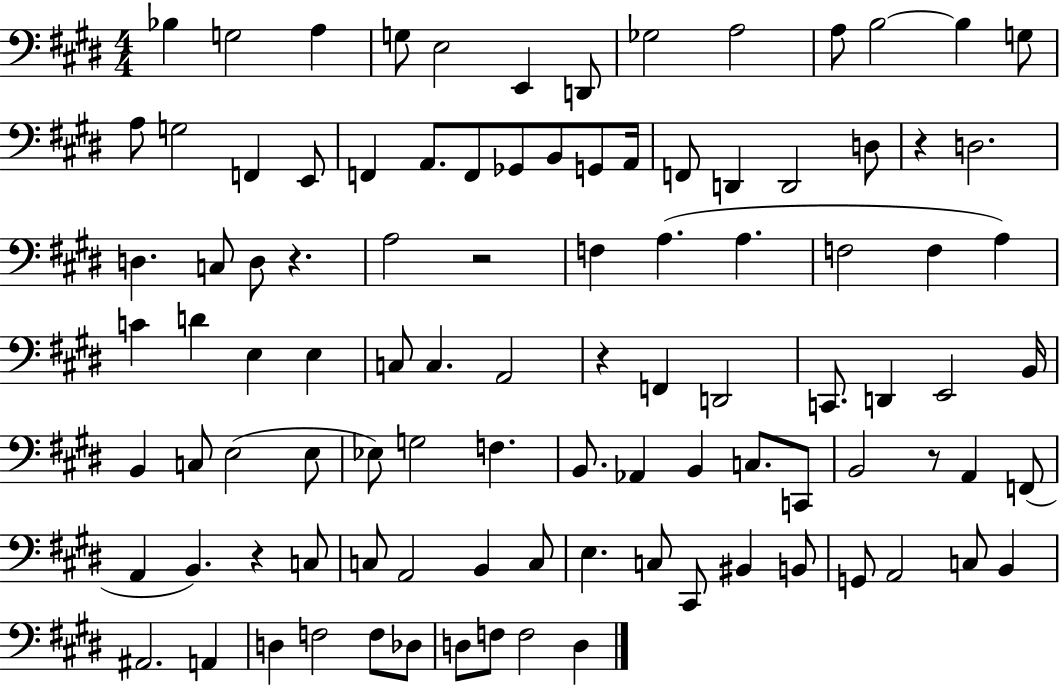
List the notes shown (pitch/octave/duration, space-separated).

Bb3/q G3/h A3/q G3/e E3/h E2/q D2/e Gb3/h A3/h A3/e B3/h B3/q G3/e A3/e G3/h F2/q E2/e F2/q A2/e. F2/e Gb2/e B2/e G2/e A2/s F2/e D2/q D2/h D3/e R/q D3/h. D3/q. C3/e D3/e R/q. A3/h R/h F3/q A3/q. A3/q. F3/h F3/q A3/q C4/q D4/q E3/q E3/q C3/e C3/q. A2/h R/q F2/q D2/h C2/e. D2/q E2/h B2/s B2/q C3/e E3/h E3/e Eb3/e G3/h F3/q. B2/e. Ab2/q B2/q C3/e. C2/e B2/h R/e A2/q F2/e A2/q B2/q. R/q C3/e C3/e A2/h B2/q C3/e E3/q. C3/e C#2/e B#2/q B2/e G2/e A2/h C3/e B2/q A#2/h. A2/q D3/q F3/h F3/e Db3/e D3/e F3/e F3/h D3/q